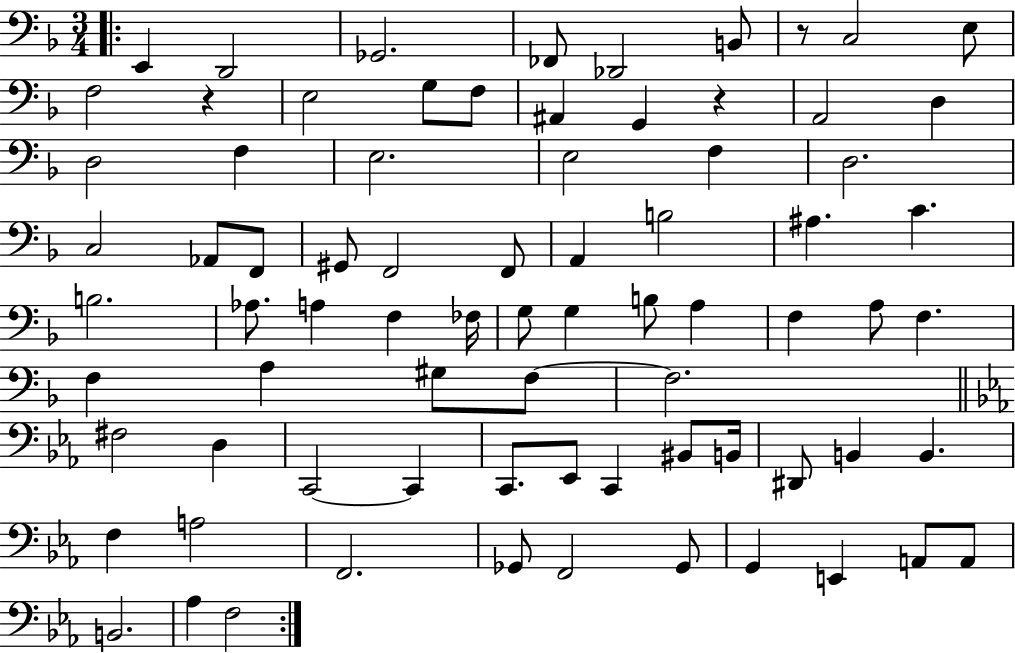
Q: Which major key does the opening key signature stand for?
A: F major